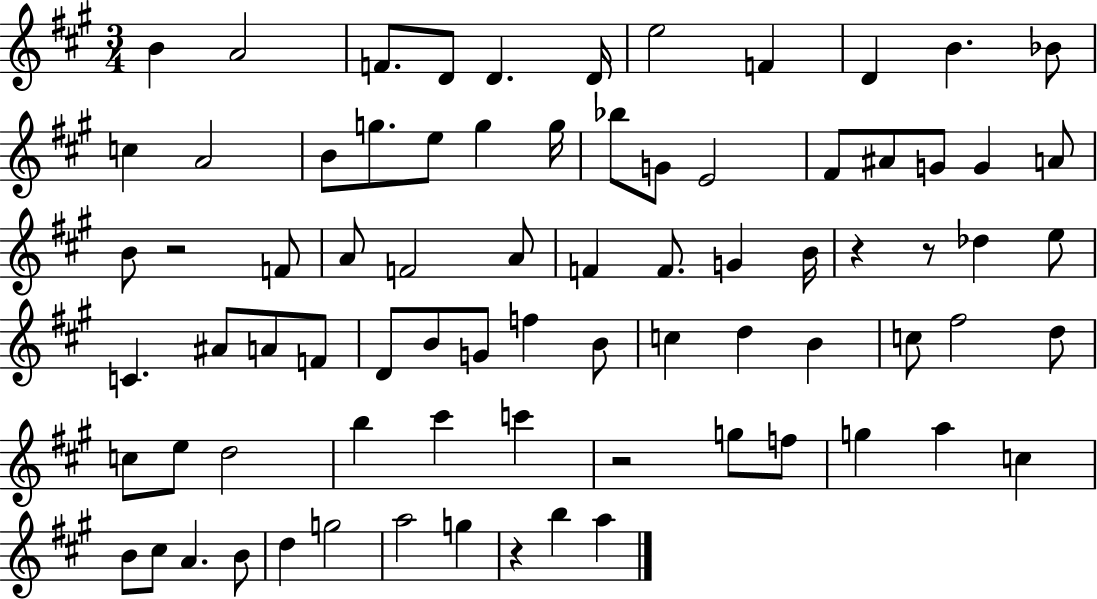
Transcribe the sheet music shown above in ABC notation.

X:1
T:
M:3/4
L:1/8
K:A
B2 A4 | =F3/2 D D3 D/2 | e4 =F2 | D2 B3 _B |
=c2 A4 | B =g3/2 e =g2 =g/2 | _b =G E4 | F ^A =G =G2 =A |
B z4 =F | A =F4 A | =F2 =F3/2 =G2 B/2 | z2 z _d2 e |
=C3 ^A =A =F | D B =G =f2 B | =c2 d2 B2 | =c f4 d |
=c e d4 | b2 c'2 =c'2 | z4 =g =f | =g2 a2 =c2 |
B c A3 B | d2 =g4 | a4 =g2 | z2 b2 a2 |]